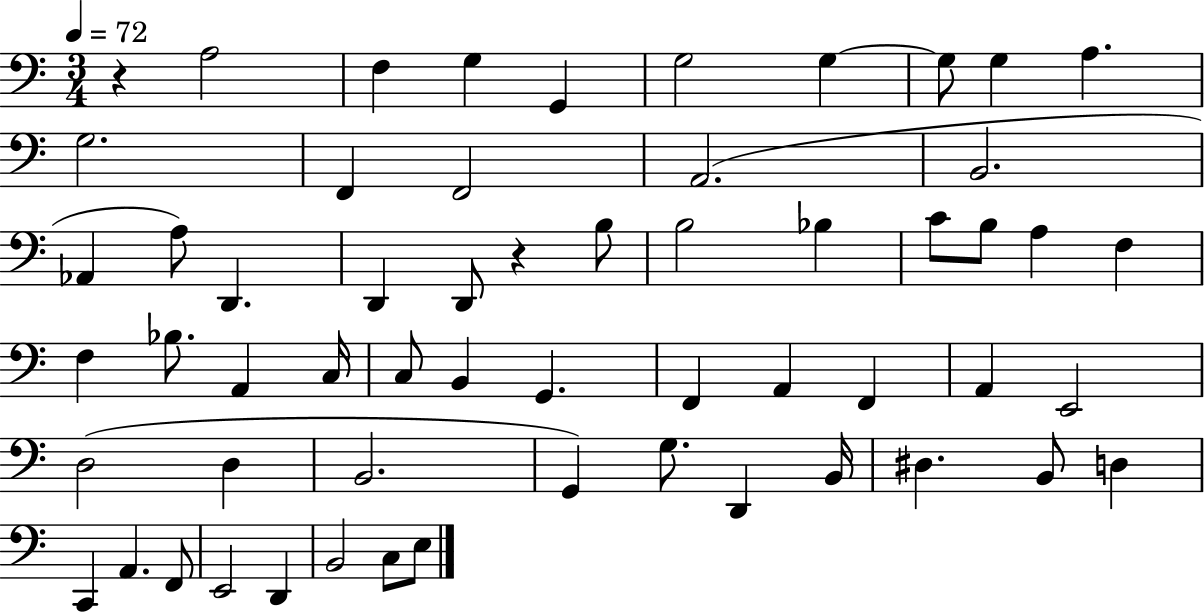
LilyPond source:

{
  \clef bass
  \numericTimeSignature
  \time 3/4
  \key c \major
  \tempo 4 = 72
  r4 a2 | f4 g4 g,4 | g2 g4~ | g8 g4 a4. | \break g2. | f,4 f,2 | a,2.( | b,2. | \break aes,4 a8) d,4. | d,4 d,8 r4 b8 | b2 bes4 | c'8 b8 a4 f4 | \break f4 bes8. a,4 c16 | c8 b,4 g,4. | f,4 a,4 f,4 | a,4 e,2 | \break d2( d4 | b,2. | g,4) g8. d,4 b,16 | dis4. b,8 d4 | \break c,4 a,4. f,8 | e,2 d,4 | b,2 c8 e8 | \bar "|."
}